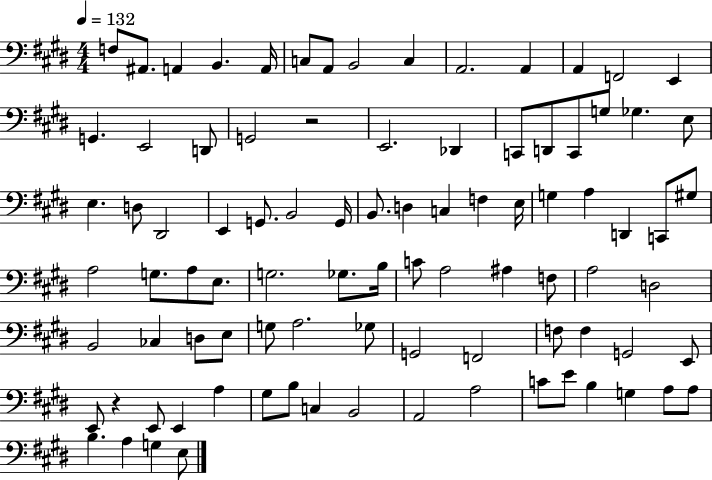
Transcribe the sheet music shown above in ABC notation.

X:1
T:
M:4/4
L:1/8
Q:1/4=132
K:E clef=bass
=F, ^A,,3/2 =A,,2 B,,3 =A,,/2 | =C, A,, B,,4 =C,2 | A,,6 A,,2 | A,,2 =F,,4 E,,2 |
=G,,3 E,,4 =D,, | =G,,4 z4 | E,,6 _D,,2 | =C,, =D,, =C,, =G, _G,3 E, |
E,3 =D, ^D,,4 | E,,2 =G,,3/2 B,,4 =G,,/2 | B,,3/2 =D,2 =C,2 =F,2 E,/2 | =G,2 A,2 =D,,2 =C,, ^G, |
A,4 =G,3/2 A, E,3/2 | =G,6 _G,3/2 B,/2 | =C A,4 ^A,2 =F, | A,4 =D,4 |
B,,4 _C,2 =D, E, | =G, A,6 _G, | =G,,4 =F,,4 | =F, =F,2 =G,,4 E,, |
E,, z2 E,, E,,2 A,2 | G, B, =C,2 B,,4 | A,,4 A,4 | =C E B,2 =G,2 A, A, |
B,3 A,2 =G,2 E, |]